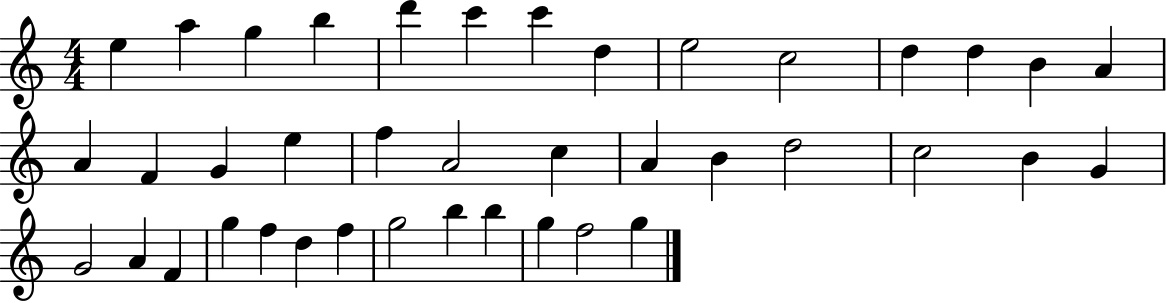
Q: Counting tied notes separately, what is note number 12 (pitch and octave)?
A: D5